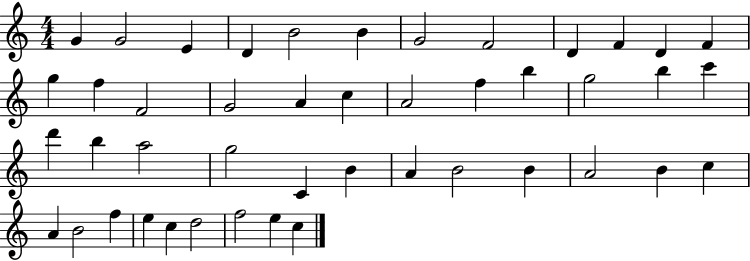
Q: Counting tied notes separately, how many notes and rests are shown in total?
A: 45